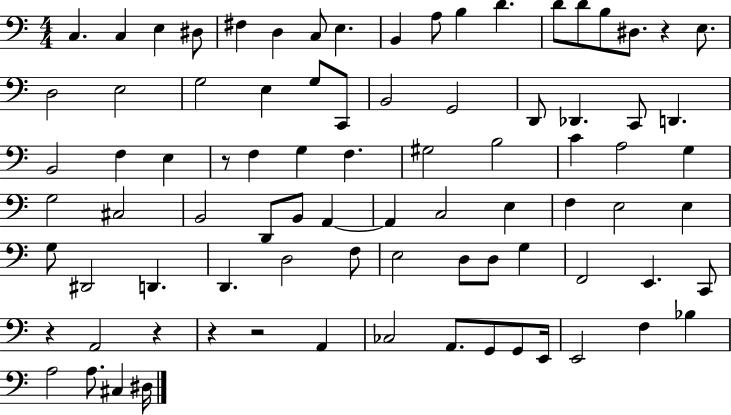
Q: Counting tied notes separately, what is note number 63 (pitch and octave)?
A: F2